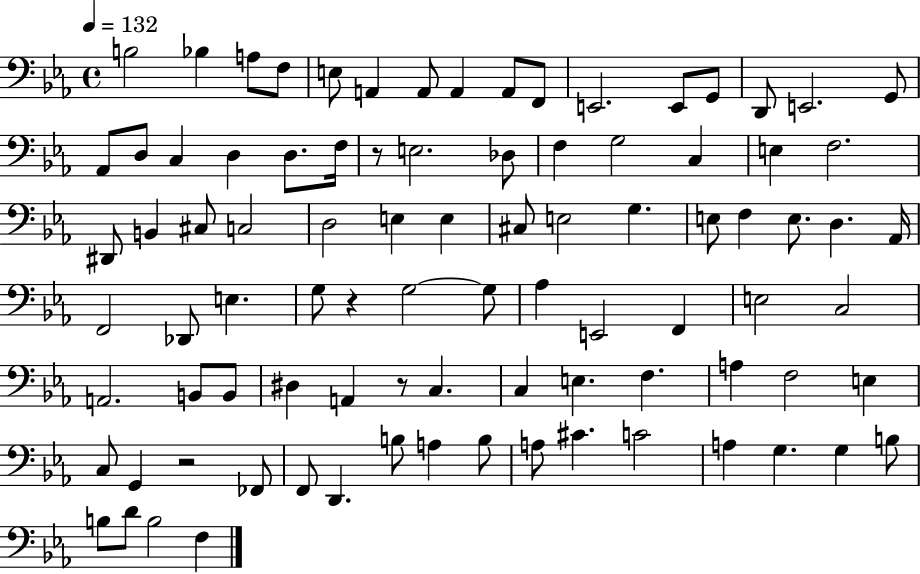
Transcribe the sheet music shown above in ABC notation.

X:1
T:
M:C
L:1/8
Q:1/4=132
K:Eb clef=bass
=B,4 _B,2 =A, F, | =E, =A,,2 =A,, =A,,2 =A,, F,, | =E,,6 =E,, G,, | D,, =E,,6 G,, |
A,, D, C,2 D,2 D,3/2 F,/2 | z =E,6 _D, | F,2 G,4 C,2 | =E,2 F,6 |
^D,, =B,,2 ^C, =C,4 | D,4 =E,2 =E,2 | ^C, =E,4 G,3 | =E, F,2 =E,3/2 D,3 A,,/2 |
F,,4 _D,, =E,3 | G, z2 G,4- G, | A,2 =E,,4 F,,2 | =E,4 C,4 |
=A,,6 =B,, =B,, | ^D,2 =A,,2 z C,3 | C,2 =E,3 F,3 | =A,2 F,4 =E,2 |
C, G,,2 z4 _F,, | F,, D,,3 =B, =A,2 =B, | =A, ^C3 =C4 | =A,2 G,3 G,2 =B, |
=B, D =B,4 F,2 |]